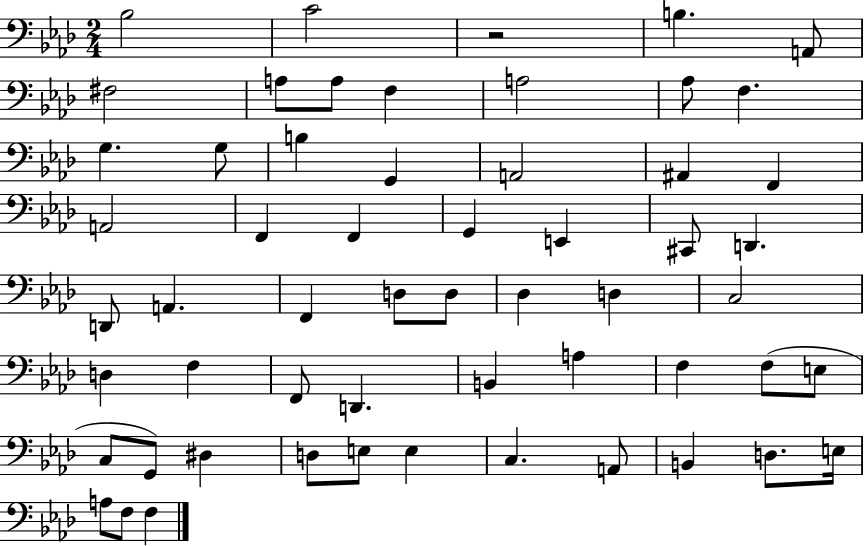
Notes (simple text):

Bb3/h C4/h R/h B3/q. A2/e F#3/h A3/e A3/e F3/q A3/h Ab3/e F3/q. G3/q. G3/e B3/q G2/q A2/h A#2/q F2/q A2/h F2/q F2/q G2/q E2/q C#2/e D2/q. D2/e A2/q. F2/q D3/e D3/e Db3/q D3/q C3/h D3/q F3/q F2/e D2/q. B2/q A3/q F3/q F3/e E3/e C3/e G2/e D#3/q D3/e E3/e E3/q C3/q. A2/e B2/q D3/e. E3/s A3/e F3/e F3/q